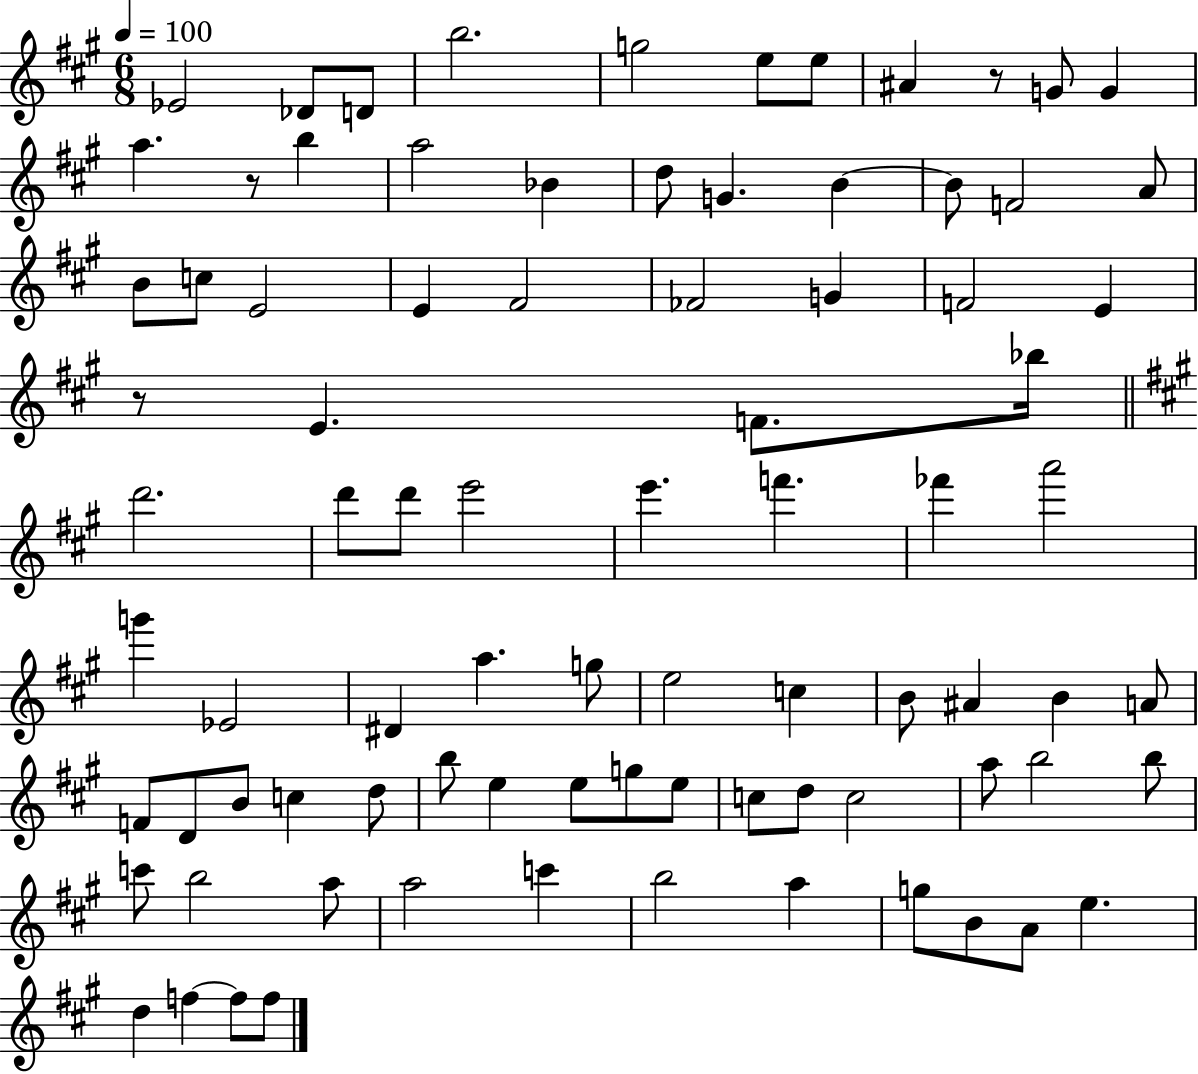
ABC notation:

X:1
T:
M:6/8
L:1/8
Q:1/4=100
K:A
_E4 _D =D | b6 | =g4 e e | ^A2 z =G =G2 |
a3 z b2 | a4 _B2 | d =G3 B2- | B =F4 A |
B =c E4 | E2 F4 | _F4 =G2 | =F4 E2 |
z E3 =F3/2 _b/2 ||
K:A
d'6 | d' d' e'4 | e'3 =f'3 | _f'2 a'4 |
=g'2 _E4 | ^D2 a3 =g | e4 =c2 | B ^A2 B2 =A |
=F D B =c2 d | b e2 e =g e | =c d =c4 | a b4 b |
=c' b4 a | a4 =c'2 | b4 a2 | =g B A e3 |
d2 =f2- =f =f |]